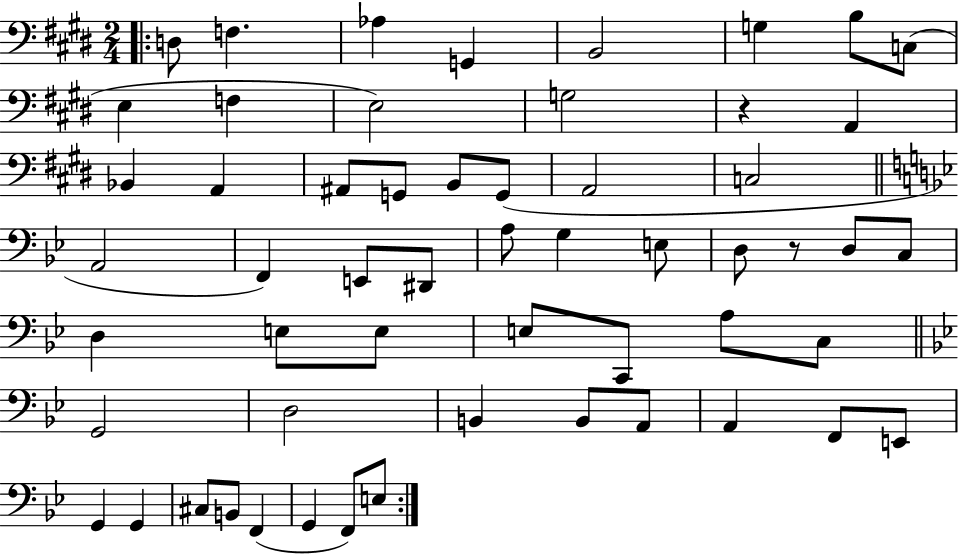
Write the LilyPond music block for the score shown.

{
  \clef bass
  \numericTimeSignature
  \time 2/4
  \key e \major
  \repeat volta 2 { \bar ".|:" d8 f4. | aes4 g,4 | b,2 | g4 b8 c8( | \break e4 f4 | e2) | g2 | r4 a,4 | \break bes,4 a,4 | ais,8 g,8 b,8 g,8( | a,2 | c2 | \break \bar "||" \break \key bes \major a,2 | f,4) e,8 dis,8 | a8 g4 e8 | d8 r8 d8 c8 | \break d4 e8 e8 | e8 c,8 a8 c8 | \bar "||" \break \key bes \major g,2 | d2 | b,4 b,8 a,8 | a,4 f,8 e,8 | \break g,4 g,4 | cis8 b,8 f,4( | g,4 f,8) e8 | }
}